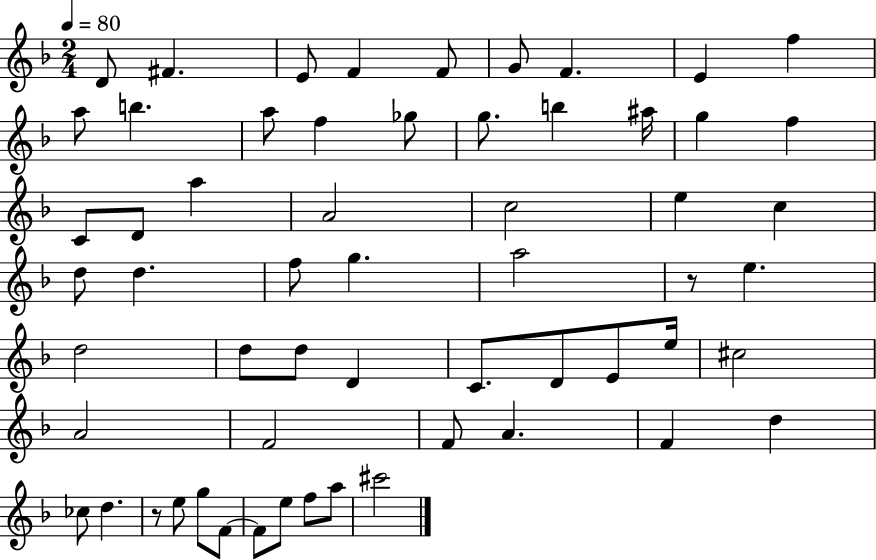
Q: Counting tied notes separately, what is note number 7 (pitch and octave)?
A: F4